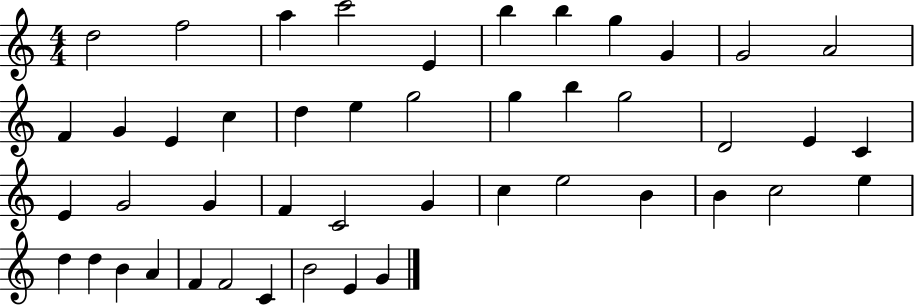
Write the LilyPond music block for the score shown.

{
  \clef treble
  \numericTimeSignature
  \time 4/4
  \key c \major
  d''2 f''2 | a''4 c'''2 e'4 | b''4 b''4 g''4 g'4 | g'2 a'2 | \break f'4 g'4 e'4 c''4 | d''4 e''4 g''2 | g''4 b''4 g''2 | d'2 e'4 c'4 | \break e'4 g'2 g'4 | f'4 c'2 g'4 | c''4 e''2 b'4 | b'4 c''2 e''4 | \break d''4 d''4 b'4 a'4 | f'4 f'2 c'4 | b'2 e'4 g'4 | \bar "|."
}